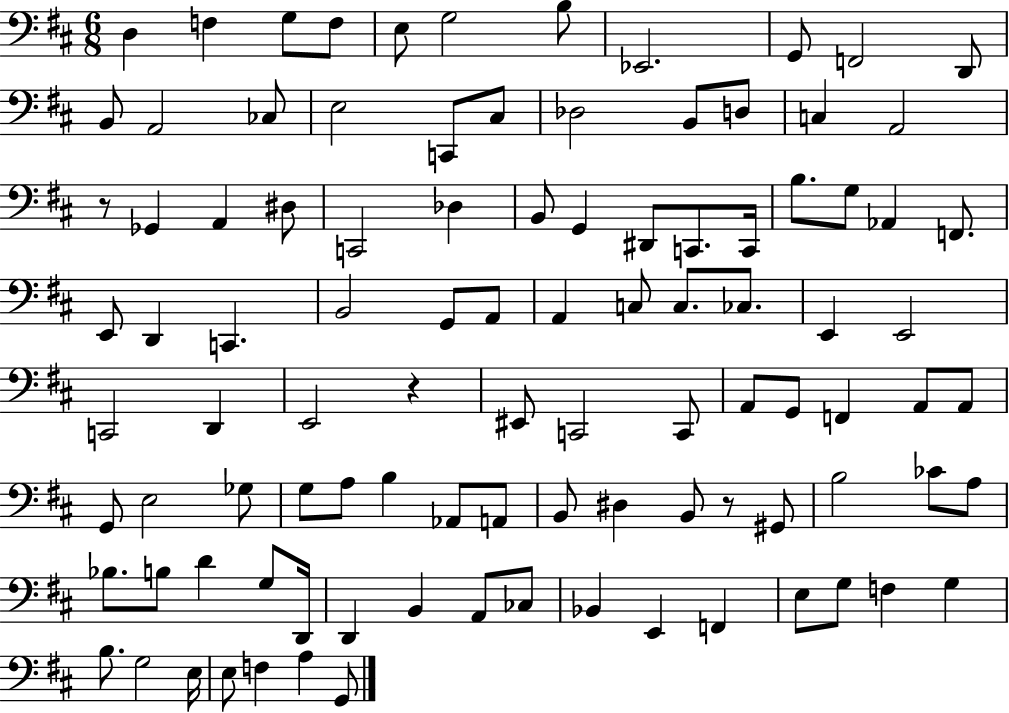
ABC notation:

X:1
T:
M:6/8
L:1/8
K:D clef=bass
D,2 =F,2 G, =F, | E, G,4 B, | _E,,6 | G,, =F,,4 D,, |
B,, A,,4 _C, | E,4 =C,, ^C, | _D,4 B,, =D, | =C,2 A,,4 |
z _G,,2 A,,2 ^D, | =C,,4 _D,2 | B,, G,,2 ^D,, =C,,3/2 =C,,/2 | B,3/2 G, _A,,2 =F,,3/2 |
E,, D,,2 =C,,3 | B,,4 G,, A,, | A,,2 =C, =C,3/2 _C,3/2 | E,,2 E,,4 |
=C,,4 D,,2 | E,,4 z2 | ^E,, =C,,4 =C,, | A,, G,, =F,,2 A,, A,, |
G,, E,4 _G, | G, A, B,2 _A,, =A,, | B,, ^D,2 B,, z ^G,, | B,4 _C A, |
_B,3/2 =B, D2 G, D,,/2 | D,,2 B,,2 A,, _C, | _B,,2 E,,2 =F,,2 | E, G, =F,2 G,2 |
B,3/2 G,4 E,/2 | E, =F,2 A,2 G,, |]